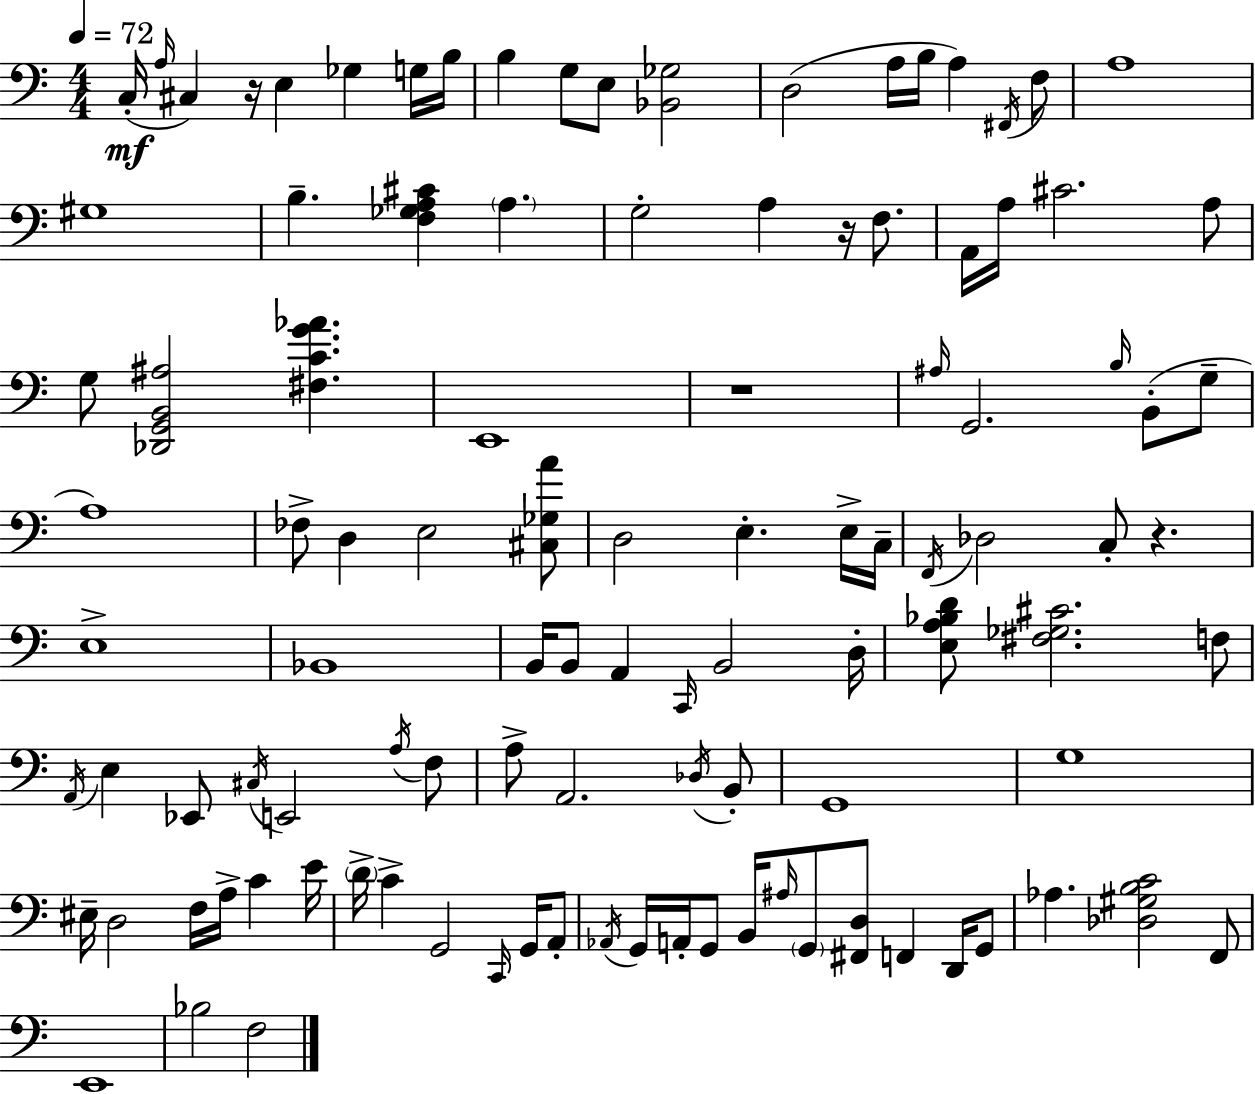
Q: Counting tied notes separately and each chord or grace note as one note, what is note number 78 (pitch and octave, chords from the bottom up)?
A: A3